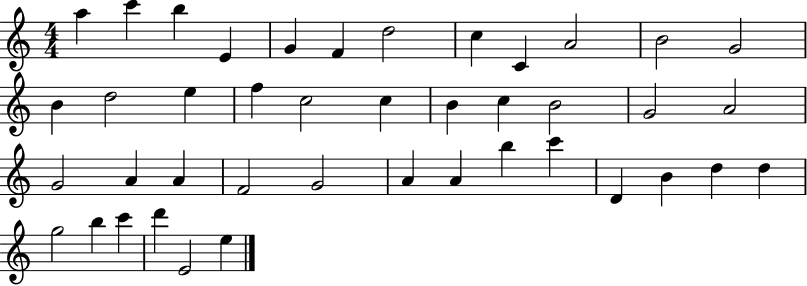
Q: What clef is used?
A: treble